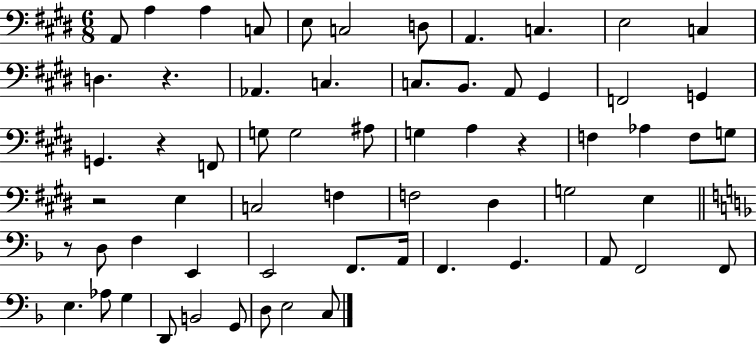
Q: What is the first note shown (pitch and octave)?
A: A2